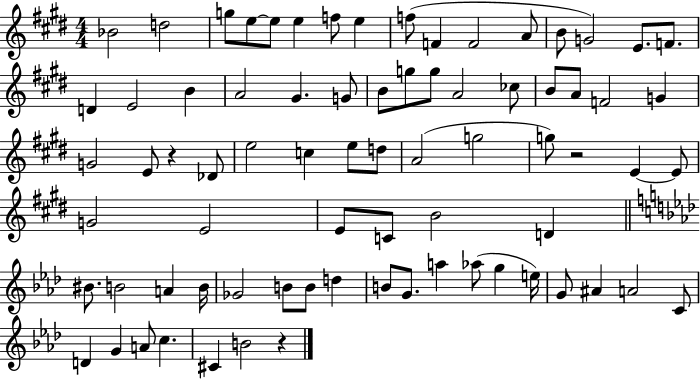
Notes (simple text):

Bb4/h D5/h G5/e E5/e E5/e E5/q F5/e E5/q F5/e F4/q F4/h A4/e B4/e G4/h E4/e. F4/e. D4/q E4/h B4/q A4/h G#4/q. G4/e B4/e G5/e G5/e A4/h Cb5/e B4/e A4/e F4/h G4/q G4/h E4/e R/q Db4/e E5/h C5/q E5/e D5/e A4/h G5/h G5/e R/h E4/q E4/e G4/h E4/h E4/e C4/e B4/h D4/q B#4/e. B4/h A4/q B4/s Gb4/h B4/e B4/e D5/q B4/e G4/e. A5/q Ab5/e G5/q E5/s G4/e A#4/q A4/h C4/e D4/q G4/q A4/e C5/q. C#4/q B4/h R/q